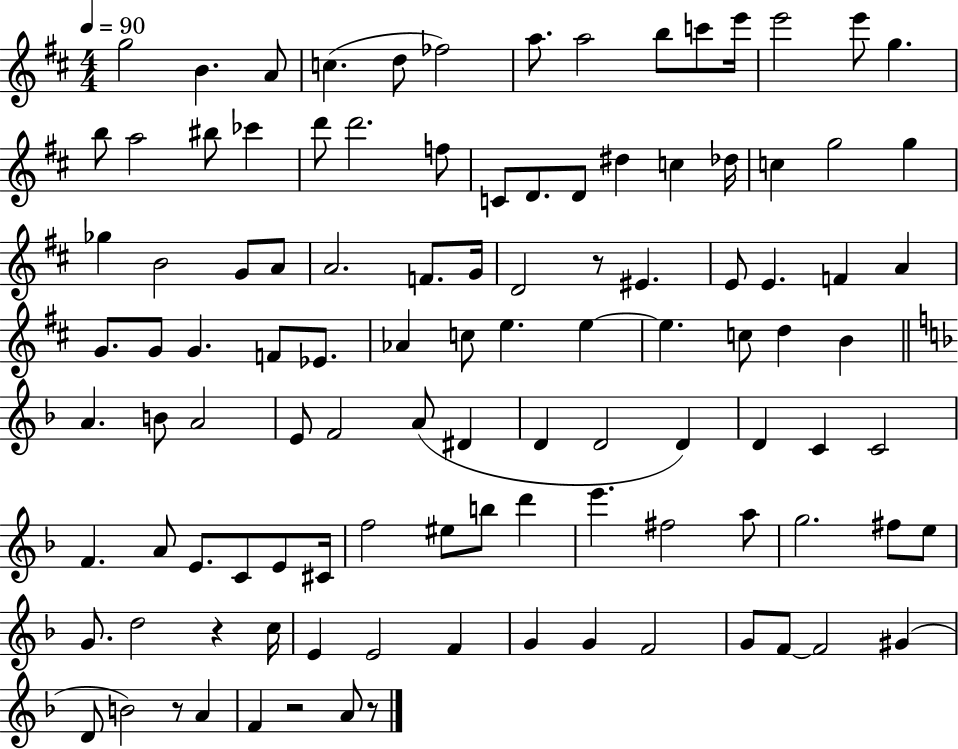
X:1
T:
M:4/4
L:1/8
Q:1/4=90
K:D
g4 B3 A | (=c3 d _f4) | a3/2 a4 b =c' e'/2 | e'4 e' g3 |
b a4 ^b _c'2 | d' d'6 =f | =C D3/2 D ^d2 =c2 _d/2 | =c2 g4 g2 |
_g2 B4 =G A | A6 =F3/2 G/2 | D4 z ^E3 | E E3 =F2 A2 |
G3/2 G G3 =F _E3/2 | _A2 =c e3 e2- | e3 =c d2 B2 ||
K:F
A3 =B A4 | E F4 (A ^D2 | D2 D4 D2) | D2 C2 C4 |
F3 A E3/2 C E ^C/2 | f4 ^e =b d'2 | e'3 ^f4 a | g6 ^f e |
G3/2 d4 z2 c/2 | E2 E4 F2 | G2 G2 F4 | G F- F4 (^G2 |
D =B4) z A2 | F2 z4 A z |]